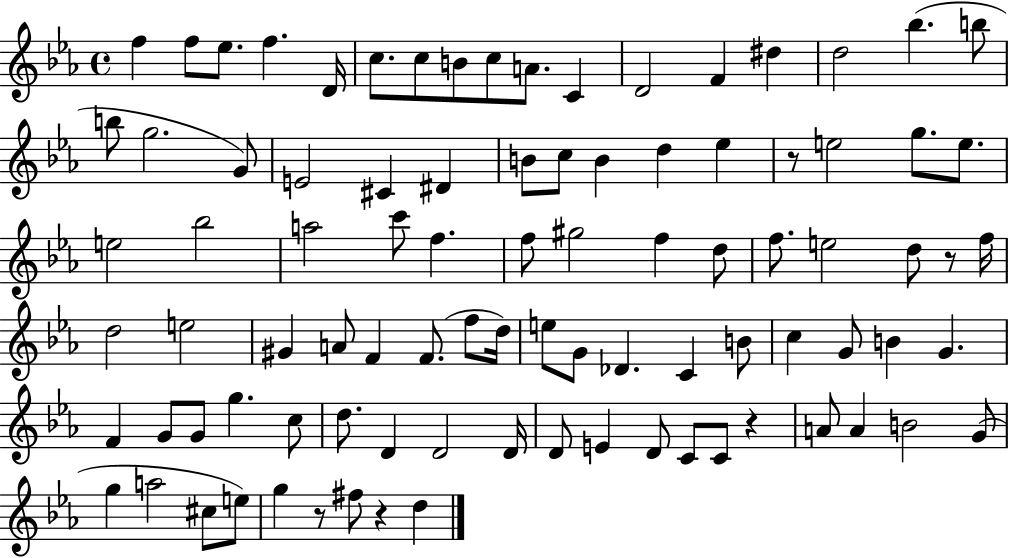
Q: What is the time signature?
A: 4/4